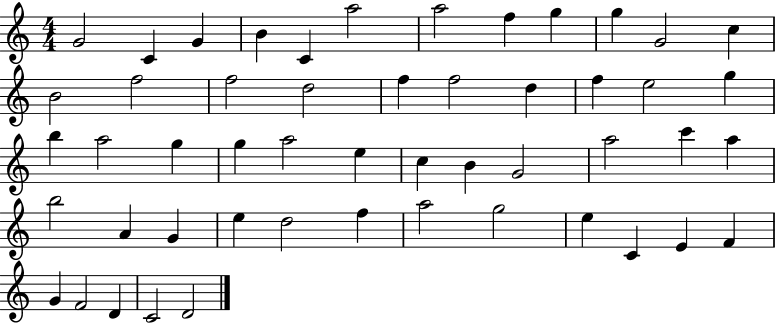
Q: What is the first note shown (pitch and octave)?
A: G4